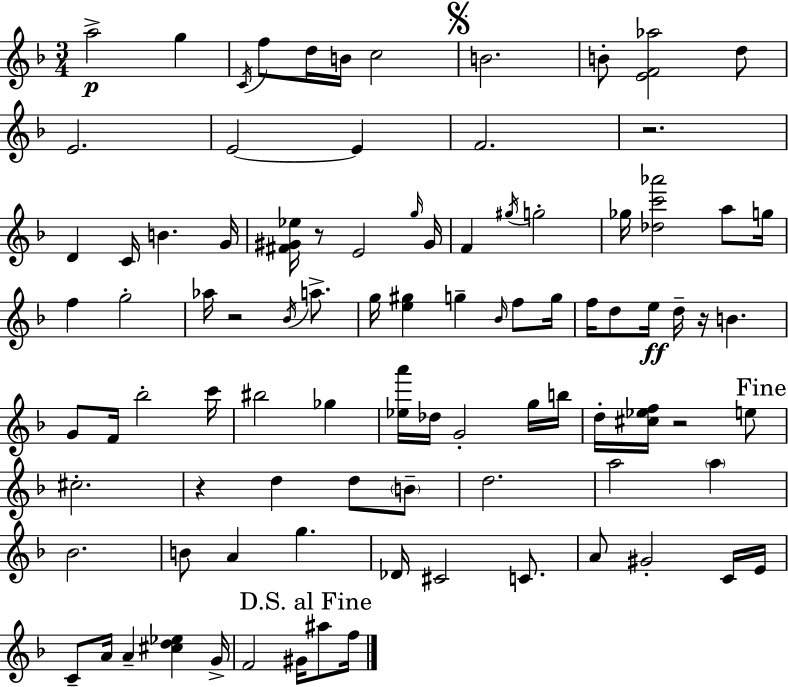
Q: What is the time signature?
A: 3/4